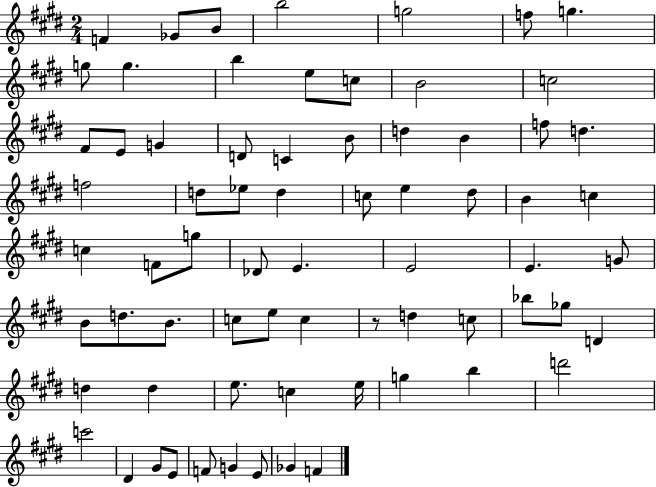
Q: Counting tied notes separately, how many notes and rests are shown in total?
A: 70